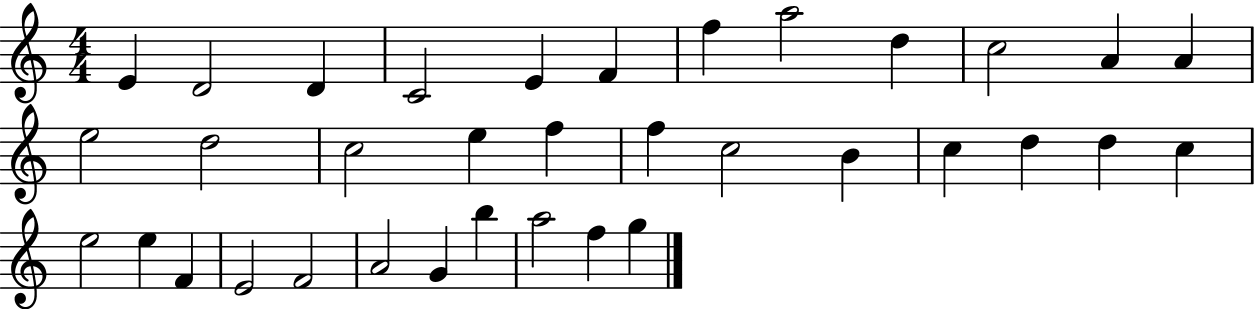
X:1
T:
M:4/4
L:1/8
K:C
E2 D4 D2 | C4 E2 F2 | f2 a4 d2 | c4 A2 A2 |
e4 d4 | c4 e2 f2 | f2 c4 B2 | c2 d2 d2 c2 |
e4 e2 F2 | E4 F4 | A4 G2 b2 | a4 f2 g2 |]